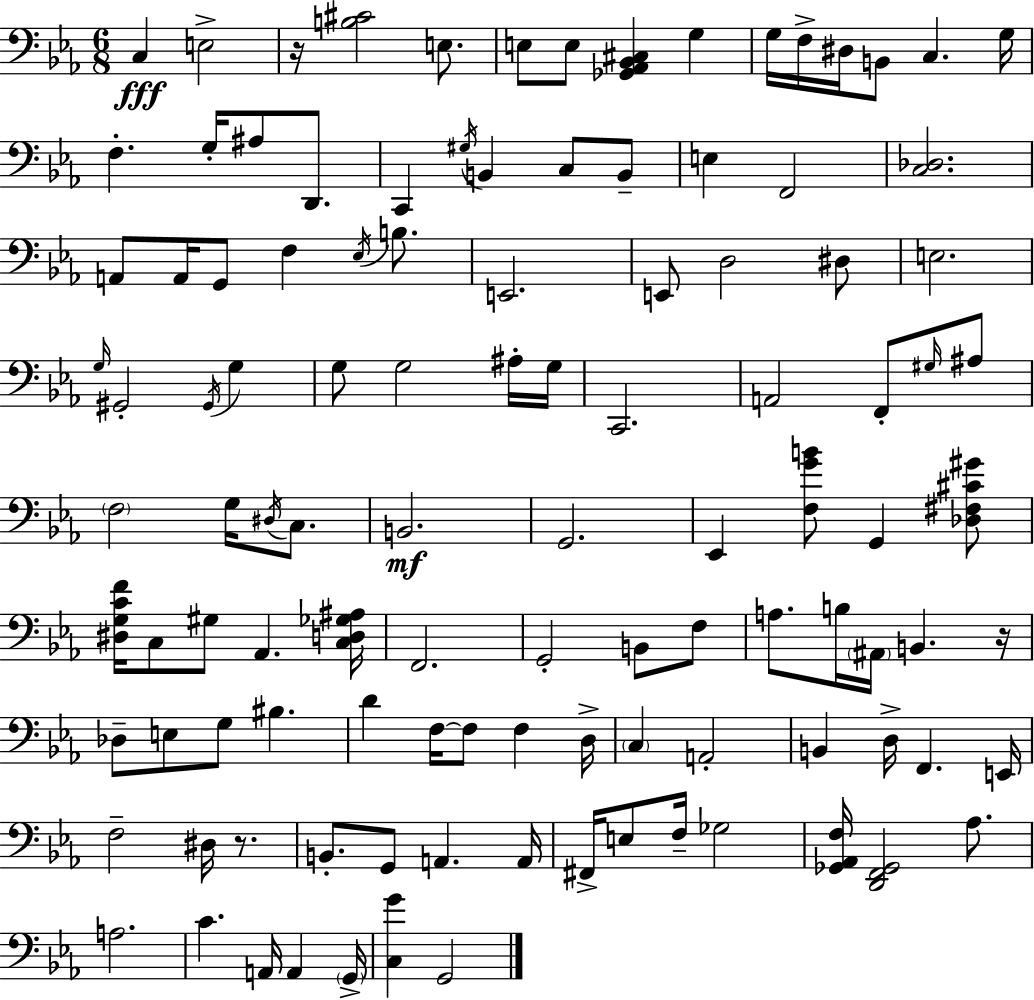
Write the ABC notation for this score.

X:1
T:
M:6/8
L:1/8
K:Eb clef=bass
!fff!C,2 !accent!=E,4 | z/2 [=B,^C]4 =E,3/2 | =E, =E, [_G,,A,,B,,^C,]2 =G,2 | G,/2 !accent!F,/2 ^D,/2 =B,, C,3 G,/2 |
.F,3 .G,/2 ^A, D,,3/2 | C,,2 {/^G,/2} =B,,2 C, !tenuto!=B,, | =E,2 F,,4 | [C,_D,]6 |
=A,, =A,,/2 G,, F,2 {/E,/2} =B,3/2 | =E,,6 | =E,, D,4 ^D, | =E,6 |
{G,/2} .^G,,4 {/^G,,/2} =G,2 | G, G,4 .^A,/2 G,/2 | C,,6 | =A,,4 .F,, {^G,/2} ^A, |
F,4 G,/2 {/^D,/2} C,3/2 | !mf!=B,,6 | G,,6 | E,,2 [F,G=B] G,,2 [_D,^F,^C^G] |
[^D,G,CF]/2 C, ^G, A,,3 [C,=D,_G,^A,]/2 | F,,6 | .G,,4 =B,, F, | =A,3/2 =B,/2 ^A,,/2 =B,,3 z/2 |
!tenuto!_D, =E, G, ^B,3 | D2 F,/2- F, F,2 !accent!D,/2 | C,2 .=A,,4 | =B,,2 !accent!D,/2 F,,3 =E,,/2 |
!tenuto!F,4 ^D,/2 z3/2 | .=B,,3/2 G,, =A,,3 =A,,/2 | !accent!^F,,/2 =E, !tenuto!=F,/2 _G,4 | [_G,,A,,F,]/2 [D,,F,,_G,,]4 A,3/2 |
=A,6 | C3 =A,,/2 =A,,2 !accent!G,,/2 | [C,G]2 G,,4 |]